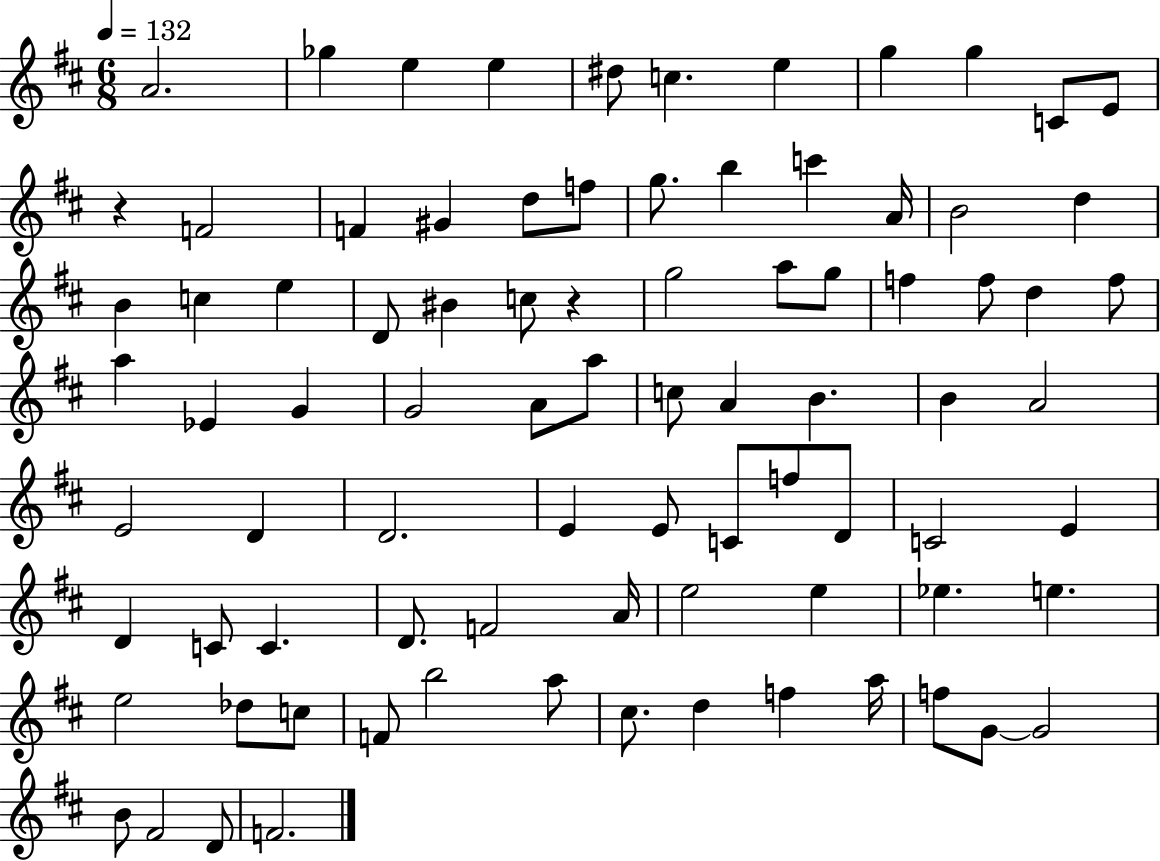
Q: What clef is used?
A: treble